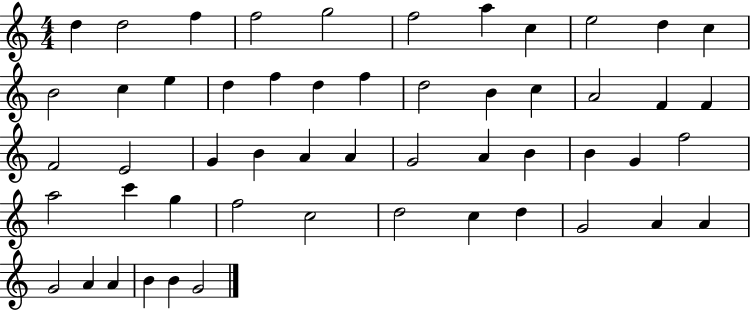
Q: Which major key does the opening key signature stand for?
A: C major